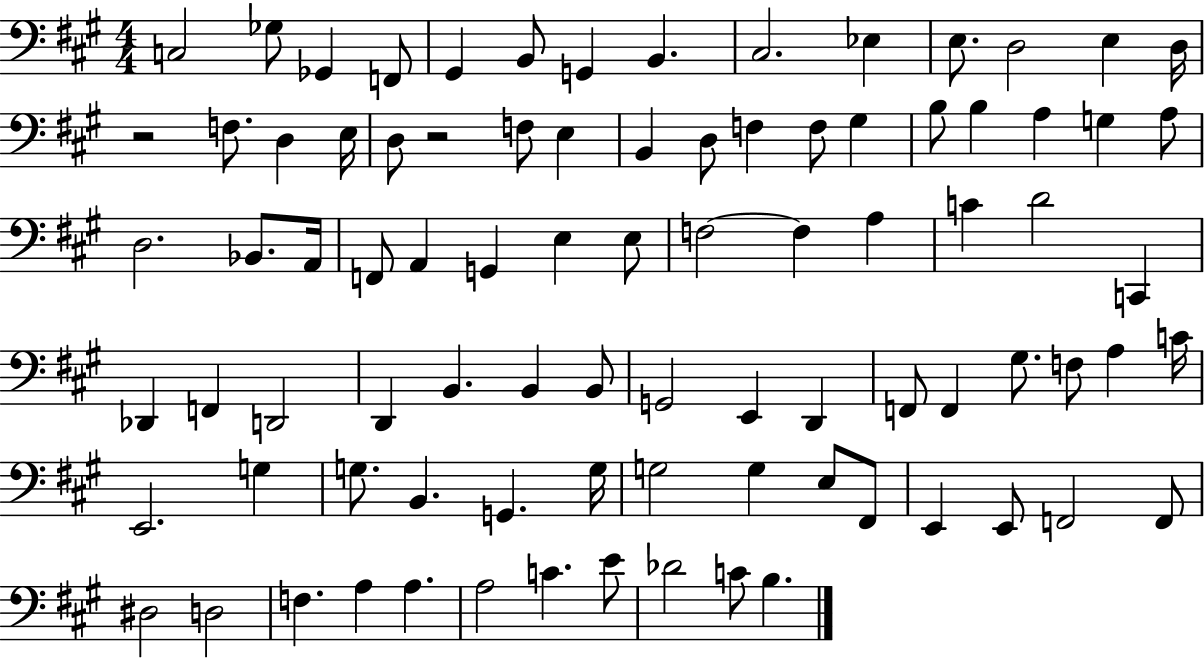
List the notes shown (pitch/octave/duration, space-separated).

C3/h Gb3/e Gb2/q F2/e G#2/q B2/e G2/q B2/q. C#3/h. Eb3/q E3/e. D3/h E3/q D3/s R/h F3/e. D3/q E3/s D3/e R/h F3/e E3/q B2/q D3/e F3/q F3/e G#3/q B3/e B3/q A3/q G3/q A3/e D3/h. Bb2/e. A2/s F2/e A2/q G2/q E3/q E3/e F3/h F3/q A3/q C4/q D4/h C2/q Db2/q F2/q D2/h D2/q B2/q. B2/q B2/e G2/h E2/q D2/q F2/e F2/q G#3/e. F3/e A3/q C4/s E2/h. G3/q G3/e. B2/q. G2/q. G3/s G3/h G3/q E3/e F#2/e E2/q E2/e F2/h F2/e D#3/h D3/h F3/q. A3/q A3/q. A3/h C4/q. E4/e Db4/h C4/e B3/q.